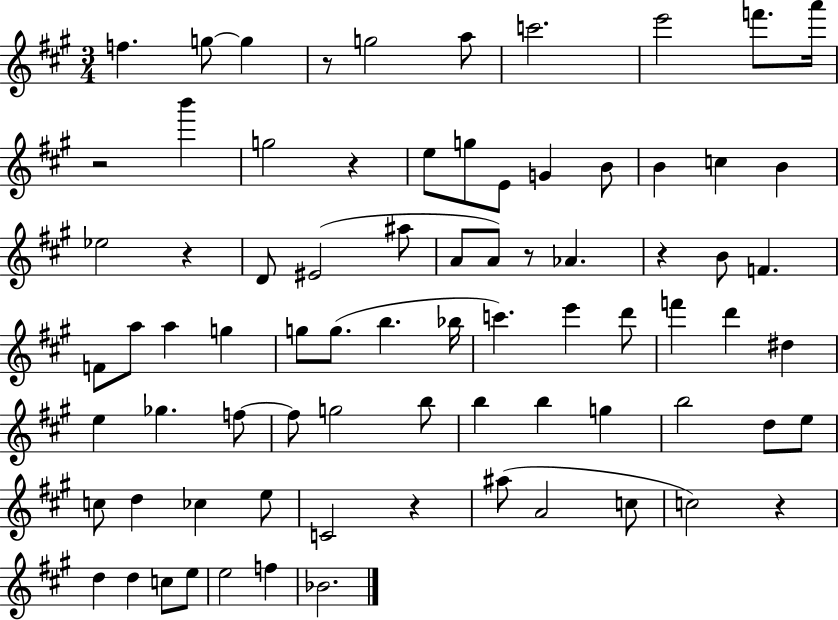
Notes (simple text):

F5/q. G5/e G5/q R/e G5/h A5/e C6/h. E6/h F6/e. A6/s R/h B6/q G5/h R/q E5/e G5/e E4/e G4/q B4/e B4/q C5/q B4/q Eb5/h R/q D4/e E#4/h A#5/e A4/e A4/e R/e Ab4/q. R/q B4/e F4/q. F4/e A5/e A5/q G5/q G5/e G5/e. B5/q. Bb5/s C6/q. E6/q D6/e F6/q D6/q D#5/q E5/q Gb5/q. F5/e F5/e G5/h B5/e B5/q B5/q G5/q B5/h D5/e E5/e C5/e D5/q Cb5/q E5/e C4/h R/q A#5/e A4/h C5/e C5/h R/q D5/q D5/q C5/e E5/e E5/h F5/q Bb4/h.